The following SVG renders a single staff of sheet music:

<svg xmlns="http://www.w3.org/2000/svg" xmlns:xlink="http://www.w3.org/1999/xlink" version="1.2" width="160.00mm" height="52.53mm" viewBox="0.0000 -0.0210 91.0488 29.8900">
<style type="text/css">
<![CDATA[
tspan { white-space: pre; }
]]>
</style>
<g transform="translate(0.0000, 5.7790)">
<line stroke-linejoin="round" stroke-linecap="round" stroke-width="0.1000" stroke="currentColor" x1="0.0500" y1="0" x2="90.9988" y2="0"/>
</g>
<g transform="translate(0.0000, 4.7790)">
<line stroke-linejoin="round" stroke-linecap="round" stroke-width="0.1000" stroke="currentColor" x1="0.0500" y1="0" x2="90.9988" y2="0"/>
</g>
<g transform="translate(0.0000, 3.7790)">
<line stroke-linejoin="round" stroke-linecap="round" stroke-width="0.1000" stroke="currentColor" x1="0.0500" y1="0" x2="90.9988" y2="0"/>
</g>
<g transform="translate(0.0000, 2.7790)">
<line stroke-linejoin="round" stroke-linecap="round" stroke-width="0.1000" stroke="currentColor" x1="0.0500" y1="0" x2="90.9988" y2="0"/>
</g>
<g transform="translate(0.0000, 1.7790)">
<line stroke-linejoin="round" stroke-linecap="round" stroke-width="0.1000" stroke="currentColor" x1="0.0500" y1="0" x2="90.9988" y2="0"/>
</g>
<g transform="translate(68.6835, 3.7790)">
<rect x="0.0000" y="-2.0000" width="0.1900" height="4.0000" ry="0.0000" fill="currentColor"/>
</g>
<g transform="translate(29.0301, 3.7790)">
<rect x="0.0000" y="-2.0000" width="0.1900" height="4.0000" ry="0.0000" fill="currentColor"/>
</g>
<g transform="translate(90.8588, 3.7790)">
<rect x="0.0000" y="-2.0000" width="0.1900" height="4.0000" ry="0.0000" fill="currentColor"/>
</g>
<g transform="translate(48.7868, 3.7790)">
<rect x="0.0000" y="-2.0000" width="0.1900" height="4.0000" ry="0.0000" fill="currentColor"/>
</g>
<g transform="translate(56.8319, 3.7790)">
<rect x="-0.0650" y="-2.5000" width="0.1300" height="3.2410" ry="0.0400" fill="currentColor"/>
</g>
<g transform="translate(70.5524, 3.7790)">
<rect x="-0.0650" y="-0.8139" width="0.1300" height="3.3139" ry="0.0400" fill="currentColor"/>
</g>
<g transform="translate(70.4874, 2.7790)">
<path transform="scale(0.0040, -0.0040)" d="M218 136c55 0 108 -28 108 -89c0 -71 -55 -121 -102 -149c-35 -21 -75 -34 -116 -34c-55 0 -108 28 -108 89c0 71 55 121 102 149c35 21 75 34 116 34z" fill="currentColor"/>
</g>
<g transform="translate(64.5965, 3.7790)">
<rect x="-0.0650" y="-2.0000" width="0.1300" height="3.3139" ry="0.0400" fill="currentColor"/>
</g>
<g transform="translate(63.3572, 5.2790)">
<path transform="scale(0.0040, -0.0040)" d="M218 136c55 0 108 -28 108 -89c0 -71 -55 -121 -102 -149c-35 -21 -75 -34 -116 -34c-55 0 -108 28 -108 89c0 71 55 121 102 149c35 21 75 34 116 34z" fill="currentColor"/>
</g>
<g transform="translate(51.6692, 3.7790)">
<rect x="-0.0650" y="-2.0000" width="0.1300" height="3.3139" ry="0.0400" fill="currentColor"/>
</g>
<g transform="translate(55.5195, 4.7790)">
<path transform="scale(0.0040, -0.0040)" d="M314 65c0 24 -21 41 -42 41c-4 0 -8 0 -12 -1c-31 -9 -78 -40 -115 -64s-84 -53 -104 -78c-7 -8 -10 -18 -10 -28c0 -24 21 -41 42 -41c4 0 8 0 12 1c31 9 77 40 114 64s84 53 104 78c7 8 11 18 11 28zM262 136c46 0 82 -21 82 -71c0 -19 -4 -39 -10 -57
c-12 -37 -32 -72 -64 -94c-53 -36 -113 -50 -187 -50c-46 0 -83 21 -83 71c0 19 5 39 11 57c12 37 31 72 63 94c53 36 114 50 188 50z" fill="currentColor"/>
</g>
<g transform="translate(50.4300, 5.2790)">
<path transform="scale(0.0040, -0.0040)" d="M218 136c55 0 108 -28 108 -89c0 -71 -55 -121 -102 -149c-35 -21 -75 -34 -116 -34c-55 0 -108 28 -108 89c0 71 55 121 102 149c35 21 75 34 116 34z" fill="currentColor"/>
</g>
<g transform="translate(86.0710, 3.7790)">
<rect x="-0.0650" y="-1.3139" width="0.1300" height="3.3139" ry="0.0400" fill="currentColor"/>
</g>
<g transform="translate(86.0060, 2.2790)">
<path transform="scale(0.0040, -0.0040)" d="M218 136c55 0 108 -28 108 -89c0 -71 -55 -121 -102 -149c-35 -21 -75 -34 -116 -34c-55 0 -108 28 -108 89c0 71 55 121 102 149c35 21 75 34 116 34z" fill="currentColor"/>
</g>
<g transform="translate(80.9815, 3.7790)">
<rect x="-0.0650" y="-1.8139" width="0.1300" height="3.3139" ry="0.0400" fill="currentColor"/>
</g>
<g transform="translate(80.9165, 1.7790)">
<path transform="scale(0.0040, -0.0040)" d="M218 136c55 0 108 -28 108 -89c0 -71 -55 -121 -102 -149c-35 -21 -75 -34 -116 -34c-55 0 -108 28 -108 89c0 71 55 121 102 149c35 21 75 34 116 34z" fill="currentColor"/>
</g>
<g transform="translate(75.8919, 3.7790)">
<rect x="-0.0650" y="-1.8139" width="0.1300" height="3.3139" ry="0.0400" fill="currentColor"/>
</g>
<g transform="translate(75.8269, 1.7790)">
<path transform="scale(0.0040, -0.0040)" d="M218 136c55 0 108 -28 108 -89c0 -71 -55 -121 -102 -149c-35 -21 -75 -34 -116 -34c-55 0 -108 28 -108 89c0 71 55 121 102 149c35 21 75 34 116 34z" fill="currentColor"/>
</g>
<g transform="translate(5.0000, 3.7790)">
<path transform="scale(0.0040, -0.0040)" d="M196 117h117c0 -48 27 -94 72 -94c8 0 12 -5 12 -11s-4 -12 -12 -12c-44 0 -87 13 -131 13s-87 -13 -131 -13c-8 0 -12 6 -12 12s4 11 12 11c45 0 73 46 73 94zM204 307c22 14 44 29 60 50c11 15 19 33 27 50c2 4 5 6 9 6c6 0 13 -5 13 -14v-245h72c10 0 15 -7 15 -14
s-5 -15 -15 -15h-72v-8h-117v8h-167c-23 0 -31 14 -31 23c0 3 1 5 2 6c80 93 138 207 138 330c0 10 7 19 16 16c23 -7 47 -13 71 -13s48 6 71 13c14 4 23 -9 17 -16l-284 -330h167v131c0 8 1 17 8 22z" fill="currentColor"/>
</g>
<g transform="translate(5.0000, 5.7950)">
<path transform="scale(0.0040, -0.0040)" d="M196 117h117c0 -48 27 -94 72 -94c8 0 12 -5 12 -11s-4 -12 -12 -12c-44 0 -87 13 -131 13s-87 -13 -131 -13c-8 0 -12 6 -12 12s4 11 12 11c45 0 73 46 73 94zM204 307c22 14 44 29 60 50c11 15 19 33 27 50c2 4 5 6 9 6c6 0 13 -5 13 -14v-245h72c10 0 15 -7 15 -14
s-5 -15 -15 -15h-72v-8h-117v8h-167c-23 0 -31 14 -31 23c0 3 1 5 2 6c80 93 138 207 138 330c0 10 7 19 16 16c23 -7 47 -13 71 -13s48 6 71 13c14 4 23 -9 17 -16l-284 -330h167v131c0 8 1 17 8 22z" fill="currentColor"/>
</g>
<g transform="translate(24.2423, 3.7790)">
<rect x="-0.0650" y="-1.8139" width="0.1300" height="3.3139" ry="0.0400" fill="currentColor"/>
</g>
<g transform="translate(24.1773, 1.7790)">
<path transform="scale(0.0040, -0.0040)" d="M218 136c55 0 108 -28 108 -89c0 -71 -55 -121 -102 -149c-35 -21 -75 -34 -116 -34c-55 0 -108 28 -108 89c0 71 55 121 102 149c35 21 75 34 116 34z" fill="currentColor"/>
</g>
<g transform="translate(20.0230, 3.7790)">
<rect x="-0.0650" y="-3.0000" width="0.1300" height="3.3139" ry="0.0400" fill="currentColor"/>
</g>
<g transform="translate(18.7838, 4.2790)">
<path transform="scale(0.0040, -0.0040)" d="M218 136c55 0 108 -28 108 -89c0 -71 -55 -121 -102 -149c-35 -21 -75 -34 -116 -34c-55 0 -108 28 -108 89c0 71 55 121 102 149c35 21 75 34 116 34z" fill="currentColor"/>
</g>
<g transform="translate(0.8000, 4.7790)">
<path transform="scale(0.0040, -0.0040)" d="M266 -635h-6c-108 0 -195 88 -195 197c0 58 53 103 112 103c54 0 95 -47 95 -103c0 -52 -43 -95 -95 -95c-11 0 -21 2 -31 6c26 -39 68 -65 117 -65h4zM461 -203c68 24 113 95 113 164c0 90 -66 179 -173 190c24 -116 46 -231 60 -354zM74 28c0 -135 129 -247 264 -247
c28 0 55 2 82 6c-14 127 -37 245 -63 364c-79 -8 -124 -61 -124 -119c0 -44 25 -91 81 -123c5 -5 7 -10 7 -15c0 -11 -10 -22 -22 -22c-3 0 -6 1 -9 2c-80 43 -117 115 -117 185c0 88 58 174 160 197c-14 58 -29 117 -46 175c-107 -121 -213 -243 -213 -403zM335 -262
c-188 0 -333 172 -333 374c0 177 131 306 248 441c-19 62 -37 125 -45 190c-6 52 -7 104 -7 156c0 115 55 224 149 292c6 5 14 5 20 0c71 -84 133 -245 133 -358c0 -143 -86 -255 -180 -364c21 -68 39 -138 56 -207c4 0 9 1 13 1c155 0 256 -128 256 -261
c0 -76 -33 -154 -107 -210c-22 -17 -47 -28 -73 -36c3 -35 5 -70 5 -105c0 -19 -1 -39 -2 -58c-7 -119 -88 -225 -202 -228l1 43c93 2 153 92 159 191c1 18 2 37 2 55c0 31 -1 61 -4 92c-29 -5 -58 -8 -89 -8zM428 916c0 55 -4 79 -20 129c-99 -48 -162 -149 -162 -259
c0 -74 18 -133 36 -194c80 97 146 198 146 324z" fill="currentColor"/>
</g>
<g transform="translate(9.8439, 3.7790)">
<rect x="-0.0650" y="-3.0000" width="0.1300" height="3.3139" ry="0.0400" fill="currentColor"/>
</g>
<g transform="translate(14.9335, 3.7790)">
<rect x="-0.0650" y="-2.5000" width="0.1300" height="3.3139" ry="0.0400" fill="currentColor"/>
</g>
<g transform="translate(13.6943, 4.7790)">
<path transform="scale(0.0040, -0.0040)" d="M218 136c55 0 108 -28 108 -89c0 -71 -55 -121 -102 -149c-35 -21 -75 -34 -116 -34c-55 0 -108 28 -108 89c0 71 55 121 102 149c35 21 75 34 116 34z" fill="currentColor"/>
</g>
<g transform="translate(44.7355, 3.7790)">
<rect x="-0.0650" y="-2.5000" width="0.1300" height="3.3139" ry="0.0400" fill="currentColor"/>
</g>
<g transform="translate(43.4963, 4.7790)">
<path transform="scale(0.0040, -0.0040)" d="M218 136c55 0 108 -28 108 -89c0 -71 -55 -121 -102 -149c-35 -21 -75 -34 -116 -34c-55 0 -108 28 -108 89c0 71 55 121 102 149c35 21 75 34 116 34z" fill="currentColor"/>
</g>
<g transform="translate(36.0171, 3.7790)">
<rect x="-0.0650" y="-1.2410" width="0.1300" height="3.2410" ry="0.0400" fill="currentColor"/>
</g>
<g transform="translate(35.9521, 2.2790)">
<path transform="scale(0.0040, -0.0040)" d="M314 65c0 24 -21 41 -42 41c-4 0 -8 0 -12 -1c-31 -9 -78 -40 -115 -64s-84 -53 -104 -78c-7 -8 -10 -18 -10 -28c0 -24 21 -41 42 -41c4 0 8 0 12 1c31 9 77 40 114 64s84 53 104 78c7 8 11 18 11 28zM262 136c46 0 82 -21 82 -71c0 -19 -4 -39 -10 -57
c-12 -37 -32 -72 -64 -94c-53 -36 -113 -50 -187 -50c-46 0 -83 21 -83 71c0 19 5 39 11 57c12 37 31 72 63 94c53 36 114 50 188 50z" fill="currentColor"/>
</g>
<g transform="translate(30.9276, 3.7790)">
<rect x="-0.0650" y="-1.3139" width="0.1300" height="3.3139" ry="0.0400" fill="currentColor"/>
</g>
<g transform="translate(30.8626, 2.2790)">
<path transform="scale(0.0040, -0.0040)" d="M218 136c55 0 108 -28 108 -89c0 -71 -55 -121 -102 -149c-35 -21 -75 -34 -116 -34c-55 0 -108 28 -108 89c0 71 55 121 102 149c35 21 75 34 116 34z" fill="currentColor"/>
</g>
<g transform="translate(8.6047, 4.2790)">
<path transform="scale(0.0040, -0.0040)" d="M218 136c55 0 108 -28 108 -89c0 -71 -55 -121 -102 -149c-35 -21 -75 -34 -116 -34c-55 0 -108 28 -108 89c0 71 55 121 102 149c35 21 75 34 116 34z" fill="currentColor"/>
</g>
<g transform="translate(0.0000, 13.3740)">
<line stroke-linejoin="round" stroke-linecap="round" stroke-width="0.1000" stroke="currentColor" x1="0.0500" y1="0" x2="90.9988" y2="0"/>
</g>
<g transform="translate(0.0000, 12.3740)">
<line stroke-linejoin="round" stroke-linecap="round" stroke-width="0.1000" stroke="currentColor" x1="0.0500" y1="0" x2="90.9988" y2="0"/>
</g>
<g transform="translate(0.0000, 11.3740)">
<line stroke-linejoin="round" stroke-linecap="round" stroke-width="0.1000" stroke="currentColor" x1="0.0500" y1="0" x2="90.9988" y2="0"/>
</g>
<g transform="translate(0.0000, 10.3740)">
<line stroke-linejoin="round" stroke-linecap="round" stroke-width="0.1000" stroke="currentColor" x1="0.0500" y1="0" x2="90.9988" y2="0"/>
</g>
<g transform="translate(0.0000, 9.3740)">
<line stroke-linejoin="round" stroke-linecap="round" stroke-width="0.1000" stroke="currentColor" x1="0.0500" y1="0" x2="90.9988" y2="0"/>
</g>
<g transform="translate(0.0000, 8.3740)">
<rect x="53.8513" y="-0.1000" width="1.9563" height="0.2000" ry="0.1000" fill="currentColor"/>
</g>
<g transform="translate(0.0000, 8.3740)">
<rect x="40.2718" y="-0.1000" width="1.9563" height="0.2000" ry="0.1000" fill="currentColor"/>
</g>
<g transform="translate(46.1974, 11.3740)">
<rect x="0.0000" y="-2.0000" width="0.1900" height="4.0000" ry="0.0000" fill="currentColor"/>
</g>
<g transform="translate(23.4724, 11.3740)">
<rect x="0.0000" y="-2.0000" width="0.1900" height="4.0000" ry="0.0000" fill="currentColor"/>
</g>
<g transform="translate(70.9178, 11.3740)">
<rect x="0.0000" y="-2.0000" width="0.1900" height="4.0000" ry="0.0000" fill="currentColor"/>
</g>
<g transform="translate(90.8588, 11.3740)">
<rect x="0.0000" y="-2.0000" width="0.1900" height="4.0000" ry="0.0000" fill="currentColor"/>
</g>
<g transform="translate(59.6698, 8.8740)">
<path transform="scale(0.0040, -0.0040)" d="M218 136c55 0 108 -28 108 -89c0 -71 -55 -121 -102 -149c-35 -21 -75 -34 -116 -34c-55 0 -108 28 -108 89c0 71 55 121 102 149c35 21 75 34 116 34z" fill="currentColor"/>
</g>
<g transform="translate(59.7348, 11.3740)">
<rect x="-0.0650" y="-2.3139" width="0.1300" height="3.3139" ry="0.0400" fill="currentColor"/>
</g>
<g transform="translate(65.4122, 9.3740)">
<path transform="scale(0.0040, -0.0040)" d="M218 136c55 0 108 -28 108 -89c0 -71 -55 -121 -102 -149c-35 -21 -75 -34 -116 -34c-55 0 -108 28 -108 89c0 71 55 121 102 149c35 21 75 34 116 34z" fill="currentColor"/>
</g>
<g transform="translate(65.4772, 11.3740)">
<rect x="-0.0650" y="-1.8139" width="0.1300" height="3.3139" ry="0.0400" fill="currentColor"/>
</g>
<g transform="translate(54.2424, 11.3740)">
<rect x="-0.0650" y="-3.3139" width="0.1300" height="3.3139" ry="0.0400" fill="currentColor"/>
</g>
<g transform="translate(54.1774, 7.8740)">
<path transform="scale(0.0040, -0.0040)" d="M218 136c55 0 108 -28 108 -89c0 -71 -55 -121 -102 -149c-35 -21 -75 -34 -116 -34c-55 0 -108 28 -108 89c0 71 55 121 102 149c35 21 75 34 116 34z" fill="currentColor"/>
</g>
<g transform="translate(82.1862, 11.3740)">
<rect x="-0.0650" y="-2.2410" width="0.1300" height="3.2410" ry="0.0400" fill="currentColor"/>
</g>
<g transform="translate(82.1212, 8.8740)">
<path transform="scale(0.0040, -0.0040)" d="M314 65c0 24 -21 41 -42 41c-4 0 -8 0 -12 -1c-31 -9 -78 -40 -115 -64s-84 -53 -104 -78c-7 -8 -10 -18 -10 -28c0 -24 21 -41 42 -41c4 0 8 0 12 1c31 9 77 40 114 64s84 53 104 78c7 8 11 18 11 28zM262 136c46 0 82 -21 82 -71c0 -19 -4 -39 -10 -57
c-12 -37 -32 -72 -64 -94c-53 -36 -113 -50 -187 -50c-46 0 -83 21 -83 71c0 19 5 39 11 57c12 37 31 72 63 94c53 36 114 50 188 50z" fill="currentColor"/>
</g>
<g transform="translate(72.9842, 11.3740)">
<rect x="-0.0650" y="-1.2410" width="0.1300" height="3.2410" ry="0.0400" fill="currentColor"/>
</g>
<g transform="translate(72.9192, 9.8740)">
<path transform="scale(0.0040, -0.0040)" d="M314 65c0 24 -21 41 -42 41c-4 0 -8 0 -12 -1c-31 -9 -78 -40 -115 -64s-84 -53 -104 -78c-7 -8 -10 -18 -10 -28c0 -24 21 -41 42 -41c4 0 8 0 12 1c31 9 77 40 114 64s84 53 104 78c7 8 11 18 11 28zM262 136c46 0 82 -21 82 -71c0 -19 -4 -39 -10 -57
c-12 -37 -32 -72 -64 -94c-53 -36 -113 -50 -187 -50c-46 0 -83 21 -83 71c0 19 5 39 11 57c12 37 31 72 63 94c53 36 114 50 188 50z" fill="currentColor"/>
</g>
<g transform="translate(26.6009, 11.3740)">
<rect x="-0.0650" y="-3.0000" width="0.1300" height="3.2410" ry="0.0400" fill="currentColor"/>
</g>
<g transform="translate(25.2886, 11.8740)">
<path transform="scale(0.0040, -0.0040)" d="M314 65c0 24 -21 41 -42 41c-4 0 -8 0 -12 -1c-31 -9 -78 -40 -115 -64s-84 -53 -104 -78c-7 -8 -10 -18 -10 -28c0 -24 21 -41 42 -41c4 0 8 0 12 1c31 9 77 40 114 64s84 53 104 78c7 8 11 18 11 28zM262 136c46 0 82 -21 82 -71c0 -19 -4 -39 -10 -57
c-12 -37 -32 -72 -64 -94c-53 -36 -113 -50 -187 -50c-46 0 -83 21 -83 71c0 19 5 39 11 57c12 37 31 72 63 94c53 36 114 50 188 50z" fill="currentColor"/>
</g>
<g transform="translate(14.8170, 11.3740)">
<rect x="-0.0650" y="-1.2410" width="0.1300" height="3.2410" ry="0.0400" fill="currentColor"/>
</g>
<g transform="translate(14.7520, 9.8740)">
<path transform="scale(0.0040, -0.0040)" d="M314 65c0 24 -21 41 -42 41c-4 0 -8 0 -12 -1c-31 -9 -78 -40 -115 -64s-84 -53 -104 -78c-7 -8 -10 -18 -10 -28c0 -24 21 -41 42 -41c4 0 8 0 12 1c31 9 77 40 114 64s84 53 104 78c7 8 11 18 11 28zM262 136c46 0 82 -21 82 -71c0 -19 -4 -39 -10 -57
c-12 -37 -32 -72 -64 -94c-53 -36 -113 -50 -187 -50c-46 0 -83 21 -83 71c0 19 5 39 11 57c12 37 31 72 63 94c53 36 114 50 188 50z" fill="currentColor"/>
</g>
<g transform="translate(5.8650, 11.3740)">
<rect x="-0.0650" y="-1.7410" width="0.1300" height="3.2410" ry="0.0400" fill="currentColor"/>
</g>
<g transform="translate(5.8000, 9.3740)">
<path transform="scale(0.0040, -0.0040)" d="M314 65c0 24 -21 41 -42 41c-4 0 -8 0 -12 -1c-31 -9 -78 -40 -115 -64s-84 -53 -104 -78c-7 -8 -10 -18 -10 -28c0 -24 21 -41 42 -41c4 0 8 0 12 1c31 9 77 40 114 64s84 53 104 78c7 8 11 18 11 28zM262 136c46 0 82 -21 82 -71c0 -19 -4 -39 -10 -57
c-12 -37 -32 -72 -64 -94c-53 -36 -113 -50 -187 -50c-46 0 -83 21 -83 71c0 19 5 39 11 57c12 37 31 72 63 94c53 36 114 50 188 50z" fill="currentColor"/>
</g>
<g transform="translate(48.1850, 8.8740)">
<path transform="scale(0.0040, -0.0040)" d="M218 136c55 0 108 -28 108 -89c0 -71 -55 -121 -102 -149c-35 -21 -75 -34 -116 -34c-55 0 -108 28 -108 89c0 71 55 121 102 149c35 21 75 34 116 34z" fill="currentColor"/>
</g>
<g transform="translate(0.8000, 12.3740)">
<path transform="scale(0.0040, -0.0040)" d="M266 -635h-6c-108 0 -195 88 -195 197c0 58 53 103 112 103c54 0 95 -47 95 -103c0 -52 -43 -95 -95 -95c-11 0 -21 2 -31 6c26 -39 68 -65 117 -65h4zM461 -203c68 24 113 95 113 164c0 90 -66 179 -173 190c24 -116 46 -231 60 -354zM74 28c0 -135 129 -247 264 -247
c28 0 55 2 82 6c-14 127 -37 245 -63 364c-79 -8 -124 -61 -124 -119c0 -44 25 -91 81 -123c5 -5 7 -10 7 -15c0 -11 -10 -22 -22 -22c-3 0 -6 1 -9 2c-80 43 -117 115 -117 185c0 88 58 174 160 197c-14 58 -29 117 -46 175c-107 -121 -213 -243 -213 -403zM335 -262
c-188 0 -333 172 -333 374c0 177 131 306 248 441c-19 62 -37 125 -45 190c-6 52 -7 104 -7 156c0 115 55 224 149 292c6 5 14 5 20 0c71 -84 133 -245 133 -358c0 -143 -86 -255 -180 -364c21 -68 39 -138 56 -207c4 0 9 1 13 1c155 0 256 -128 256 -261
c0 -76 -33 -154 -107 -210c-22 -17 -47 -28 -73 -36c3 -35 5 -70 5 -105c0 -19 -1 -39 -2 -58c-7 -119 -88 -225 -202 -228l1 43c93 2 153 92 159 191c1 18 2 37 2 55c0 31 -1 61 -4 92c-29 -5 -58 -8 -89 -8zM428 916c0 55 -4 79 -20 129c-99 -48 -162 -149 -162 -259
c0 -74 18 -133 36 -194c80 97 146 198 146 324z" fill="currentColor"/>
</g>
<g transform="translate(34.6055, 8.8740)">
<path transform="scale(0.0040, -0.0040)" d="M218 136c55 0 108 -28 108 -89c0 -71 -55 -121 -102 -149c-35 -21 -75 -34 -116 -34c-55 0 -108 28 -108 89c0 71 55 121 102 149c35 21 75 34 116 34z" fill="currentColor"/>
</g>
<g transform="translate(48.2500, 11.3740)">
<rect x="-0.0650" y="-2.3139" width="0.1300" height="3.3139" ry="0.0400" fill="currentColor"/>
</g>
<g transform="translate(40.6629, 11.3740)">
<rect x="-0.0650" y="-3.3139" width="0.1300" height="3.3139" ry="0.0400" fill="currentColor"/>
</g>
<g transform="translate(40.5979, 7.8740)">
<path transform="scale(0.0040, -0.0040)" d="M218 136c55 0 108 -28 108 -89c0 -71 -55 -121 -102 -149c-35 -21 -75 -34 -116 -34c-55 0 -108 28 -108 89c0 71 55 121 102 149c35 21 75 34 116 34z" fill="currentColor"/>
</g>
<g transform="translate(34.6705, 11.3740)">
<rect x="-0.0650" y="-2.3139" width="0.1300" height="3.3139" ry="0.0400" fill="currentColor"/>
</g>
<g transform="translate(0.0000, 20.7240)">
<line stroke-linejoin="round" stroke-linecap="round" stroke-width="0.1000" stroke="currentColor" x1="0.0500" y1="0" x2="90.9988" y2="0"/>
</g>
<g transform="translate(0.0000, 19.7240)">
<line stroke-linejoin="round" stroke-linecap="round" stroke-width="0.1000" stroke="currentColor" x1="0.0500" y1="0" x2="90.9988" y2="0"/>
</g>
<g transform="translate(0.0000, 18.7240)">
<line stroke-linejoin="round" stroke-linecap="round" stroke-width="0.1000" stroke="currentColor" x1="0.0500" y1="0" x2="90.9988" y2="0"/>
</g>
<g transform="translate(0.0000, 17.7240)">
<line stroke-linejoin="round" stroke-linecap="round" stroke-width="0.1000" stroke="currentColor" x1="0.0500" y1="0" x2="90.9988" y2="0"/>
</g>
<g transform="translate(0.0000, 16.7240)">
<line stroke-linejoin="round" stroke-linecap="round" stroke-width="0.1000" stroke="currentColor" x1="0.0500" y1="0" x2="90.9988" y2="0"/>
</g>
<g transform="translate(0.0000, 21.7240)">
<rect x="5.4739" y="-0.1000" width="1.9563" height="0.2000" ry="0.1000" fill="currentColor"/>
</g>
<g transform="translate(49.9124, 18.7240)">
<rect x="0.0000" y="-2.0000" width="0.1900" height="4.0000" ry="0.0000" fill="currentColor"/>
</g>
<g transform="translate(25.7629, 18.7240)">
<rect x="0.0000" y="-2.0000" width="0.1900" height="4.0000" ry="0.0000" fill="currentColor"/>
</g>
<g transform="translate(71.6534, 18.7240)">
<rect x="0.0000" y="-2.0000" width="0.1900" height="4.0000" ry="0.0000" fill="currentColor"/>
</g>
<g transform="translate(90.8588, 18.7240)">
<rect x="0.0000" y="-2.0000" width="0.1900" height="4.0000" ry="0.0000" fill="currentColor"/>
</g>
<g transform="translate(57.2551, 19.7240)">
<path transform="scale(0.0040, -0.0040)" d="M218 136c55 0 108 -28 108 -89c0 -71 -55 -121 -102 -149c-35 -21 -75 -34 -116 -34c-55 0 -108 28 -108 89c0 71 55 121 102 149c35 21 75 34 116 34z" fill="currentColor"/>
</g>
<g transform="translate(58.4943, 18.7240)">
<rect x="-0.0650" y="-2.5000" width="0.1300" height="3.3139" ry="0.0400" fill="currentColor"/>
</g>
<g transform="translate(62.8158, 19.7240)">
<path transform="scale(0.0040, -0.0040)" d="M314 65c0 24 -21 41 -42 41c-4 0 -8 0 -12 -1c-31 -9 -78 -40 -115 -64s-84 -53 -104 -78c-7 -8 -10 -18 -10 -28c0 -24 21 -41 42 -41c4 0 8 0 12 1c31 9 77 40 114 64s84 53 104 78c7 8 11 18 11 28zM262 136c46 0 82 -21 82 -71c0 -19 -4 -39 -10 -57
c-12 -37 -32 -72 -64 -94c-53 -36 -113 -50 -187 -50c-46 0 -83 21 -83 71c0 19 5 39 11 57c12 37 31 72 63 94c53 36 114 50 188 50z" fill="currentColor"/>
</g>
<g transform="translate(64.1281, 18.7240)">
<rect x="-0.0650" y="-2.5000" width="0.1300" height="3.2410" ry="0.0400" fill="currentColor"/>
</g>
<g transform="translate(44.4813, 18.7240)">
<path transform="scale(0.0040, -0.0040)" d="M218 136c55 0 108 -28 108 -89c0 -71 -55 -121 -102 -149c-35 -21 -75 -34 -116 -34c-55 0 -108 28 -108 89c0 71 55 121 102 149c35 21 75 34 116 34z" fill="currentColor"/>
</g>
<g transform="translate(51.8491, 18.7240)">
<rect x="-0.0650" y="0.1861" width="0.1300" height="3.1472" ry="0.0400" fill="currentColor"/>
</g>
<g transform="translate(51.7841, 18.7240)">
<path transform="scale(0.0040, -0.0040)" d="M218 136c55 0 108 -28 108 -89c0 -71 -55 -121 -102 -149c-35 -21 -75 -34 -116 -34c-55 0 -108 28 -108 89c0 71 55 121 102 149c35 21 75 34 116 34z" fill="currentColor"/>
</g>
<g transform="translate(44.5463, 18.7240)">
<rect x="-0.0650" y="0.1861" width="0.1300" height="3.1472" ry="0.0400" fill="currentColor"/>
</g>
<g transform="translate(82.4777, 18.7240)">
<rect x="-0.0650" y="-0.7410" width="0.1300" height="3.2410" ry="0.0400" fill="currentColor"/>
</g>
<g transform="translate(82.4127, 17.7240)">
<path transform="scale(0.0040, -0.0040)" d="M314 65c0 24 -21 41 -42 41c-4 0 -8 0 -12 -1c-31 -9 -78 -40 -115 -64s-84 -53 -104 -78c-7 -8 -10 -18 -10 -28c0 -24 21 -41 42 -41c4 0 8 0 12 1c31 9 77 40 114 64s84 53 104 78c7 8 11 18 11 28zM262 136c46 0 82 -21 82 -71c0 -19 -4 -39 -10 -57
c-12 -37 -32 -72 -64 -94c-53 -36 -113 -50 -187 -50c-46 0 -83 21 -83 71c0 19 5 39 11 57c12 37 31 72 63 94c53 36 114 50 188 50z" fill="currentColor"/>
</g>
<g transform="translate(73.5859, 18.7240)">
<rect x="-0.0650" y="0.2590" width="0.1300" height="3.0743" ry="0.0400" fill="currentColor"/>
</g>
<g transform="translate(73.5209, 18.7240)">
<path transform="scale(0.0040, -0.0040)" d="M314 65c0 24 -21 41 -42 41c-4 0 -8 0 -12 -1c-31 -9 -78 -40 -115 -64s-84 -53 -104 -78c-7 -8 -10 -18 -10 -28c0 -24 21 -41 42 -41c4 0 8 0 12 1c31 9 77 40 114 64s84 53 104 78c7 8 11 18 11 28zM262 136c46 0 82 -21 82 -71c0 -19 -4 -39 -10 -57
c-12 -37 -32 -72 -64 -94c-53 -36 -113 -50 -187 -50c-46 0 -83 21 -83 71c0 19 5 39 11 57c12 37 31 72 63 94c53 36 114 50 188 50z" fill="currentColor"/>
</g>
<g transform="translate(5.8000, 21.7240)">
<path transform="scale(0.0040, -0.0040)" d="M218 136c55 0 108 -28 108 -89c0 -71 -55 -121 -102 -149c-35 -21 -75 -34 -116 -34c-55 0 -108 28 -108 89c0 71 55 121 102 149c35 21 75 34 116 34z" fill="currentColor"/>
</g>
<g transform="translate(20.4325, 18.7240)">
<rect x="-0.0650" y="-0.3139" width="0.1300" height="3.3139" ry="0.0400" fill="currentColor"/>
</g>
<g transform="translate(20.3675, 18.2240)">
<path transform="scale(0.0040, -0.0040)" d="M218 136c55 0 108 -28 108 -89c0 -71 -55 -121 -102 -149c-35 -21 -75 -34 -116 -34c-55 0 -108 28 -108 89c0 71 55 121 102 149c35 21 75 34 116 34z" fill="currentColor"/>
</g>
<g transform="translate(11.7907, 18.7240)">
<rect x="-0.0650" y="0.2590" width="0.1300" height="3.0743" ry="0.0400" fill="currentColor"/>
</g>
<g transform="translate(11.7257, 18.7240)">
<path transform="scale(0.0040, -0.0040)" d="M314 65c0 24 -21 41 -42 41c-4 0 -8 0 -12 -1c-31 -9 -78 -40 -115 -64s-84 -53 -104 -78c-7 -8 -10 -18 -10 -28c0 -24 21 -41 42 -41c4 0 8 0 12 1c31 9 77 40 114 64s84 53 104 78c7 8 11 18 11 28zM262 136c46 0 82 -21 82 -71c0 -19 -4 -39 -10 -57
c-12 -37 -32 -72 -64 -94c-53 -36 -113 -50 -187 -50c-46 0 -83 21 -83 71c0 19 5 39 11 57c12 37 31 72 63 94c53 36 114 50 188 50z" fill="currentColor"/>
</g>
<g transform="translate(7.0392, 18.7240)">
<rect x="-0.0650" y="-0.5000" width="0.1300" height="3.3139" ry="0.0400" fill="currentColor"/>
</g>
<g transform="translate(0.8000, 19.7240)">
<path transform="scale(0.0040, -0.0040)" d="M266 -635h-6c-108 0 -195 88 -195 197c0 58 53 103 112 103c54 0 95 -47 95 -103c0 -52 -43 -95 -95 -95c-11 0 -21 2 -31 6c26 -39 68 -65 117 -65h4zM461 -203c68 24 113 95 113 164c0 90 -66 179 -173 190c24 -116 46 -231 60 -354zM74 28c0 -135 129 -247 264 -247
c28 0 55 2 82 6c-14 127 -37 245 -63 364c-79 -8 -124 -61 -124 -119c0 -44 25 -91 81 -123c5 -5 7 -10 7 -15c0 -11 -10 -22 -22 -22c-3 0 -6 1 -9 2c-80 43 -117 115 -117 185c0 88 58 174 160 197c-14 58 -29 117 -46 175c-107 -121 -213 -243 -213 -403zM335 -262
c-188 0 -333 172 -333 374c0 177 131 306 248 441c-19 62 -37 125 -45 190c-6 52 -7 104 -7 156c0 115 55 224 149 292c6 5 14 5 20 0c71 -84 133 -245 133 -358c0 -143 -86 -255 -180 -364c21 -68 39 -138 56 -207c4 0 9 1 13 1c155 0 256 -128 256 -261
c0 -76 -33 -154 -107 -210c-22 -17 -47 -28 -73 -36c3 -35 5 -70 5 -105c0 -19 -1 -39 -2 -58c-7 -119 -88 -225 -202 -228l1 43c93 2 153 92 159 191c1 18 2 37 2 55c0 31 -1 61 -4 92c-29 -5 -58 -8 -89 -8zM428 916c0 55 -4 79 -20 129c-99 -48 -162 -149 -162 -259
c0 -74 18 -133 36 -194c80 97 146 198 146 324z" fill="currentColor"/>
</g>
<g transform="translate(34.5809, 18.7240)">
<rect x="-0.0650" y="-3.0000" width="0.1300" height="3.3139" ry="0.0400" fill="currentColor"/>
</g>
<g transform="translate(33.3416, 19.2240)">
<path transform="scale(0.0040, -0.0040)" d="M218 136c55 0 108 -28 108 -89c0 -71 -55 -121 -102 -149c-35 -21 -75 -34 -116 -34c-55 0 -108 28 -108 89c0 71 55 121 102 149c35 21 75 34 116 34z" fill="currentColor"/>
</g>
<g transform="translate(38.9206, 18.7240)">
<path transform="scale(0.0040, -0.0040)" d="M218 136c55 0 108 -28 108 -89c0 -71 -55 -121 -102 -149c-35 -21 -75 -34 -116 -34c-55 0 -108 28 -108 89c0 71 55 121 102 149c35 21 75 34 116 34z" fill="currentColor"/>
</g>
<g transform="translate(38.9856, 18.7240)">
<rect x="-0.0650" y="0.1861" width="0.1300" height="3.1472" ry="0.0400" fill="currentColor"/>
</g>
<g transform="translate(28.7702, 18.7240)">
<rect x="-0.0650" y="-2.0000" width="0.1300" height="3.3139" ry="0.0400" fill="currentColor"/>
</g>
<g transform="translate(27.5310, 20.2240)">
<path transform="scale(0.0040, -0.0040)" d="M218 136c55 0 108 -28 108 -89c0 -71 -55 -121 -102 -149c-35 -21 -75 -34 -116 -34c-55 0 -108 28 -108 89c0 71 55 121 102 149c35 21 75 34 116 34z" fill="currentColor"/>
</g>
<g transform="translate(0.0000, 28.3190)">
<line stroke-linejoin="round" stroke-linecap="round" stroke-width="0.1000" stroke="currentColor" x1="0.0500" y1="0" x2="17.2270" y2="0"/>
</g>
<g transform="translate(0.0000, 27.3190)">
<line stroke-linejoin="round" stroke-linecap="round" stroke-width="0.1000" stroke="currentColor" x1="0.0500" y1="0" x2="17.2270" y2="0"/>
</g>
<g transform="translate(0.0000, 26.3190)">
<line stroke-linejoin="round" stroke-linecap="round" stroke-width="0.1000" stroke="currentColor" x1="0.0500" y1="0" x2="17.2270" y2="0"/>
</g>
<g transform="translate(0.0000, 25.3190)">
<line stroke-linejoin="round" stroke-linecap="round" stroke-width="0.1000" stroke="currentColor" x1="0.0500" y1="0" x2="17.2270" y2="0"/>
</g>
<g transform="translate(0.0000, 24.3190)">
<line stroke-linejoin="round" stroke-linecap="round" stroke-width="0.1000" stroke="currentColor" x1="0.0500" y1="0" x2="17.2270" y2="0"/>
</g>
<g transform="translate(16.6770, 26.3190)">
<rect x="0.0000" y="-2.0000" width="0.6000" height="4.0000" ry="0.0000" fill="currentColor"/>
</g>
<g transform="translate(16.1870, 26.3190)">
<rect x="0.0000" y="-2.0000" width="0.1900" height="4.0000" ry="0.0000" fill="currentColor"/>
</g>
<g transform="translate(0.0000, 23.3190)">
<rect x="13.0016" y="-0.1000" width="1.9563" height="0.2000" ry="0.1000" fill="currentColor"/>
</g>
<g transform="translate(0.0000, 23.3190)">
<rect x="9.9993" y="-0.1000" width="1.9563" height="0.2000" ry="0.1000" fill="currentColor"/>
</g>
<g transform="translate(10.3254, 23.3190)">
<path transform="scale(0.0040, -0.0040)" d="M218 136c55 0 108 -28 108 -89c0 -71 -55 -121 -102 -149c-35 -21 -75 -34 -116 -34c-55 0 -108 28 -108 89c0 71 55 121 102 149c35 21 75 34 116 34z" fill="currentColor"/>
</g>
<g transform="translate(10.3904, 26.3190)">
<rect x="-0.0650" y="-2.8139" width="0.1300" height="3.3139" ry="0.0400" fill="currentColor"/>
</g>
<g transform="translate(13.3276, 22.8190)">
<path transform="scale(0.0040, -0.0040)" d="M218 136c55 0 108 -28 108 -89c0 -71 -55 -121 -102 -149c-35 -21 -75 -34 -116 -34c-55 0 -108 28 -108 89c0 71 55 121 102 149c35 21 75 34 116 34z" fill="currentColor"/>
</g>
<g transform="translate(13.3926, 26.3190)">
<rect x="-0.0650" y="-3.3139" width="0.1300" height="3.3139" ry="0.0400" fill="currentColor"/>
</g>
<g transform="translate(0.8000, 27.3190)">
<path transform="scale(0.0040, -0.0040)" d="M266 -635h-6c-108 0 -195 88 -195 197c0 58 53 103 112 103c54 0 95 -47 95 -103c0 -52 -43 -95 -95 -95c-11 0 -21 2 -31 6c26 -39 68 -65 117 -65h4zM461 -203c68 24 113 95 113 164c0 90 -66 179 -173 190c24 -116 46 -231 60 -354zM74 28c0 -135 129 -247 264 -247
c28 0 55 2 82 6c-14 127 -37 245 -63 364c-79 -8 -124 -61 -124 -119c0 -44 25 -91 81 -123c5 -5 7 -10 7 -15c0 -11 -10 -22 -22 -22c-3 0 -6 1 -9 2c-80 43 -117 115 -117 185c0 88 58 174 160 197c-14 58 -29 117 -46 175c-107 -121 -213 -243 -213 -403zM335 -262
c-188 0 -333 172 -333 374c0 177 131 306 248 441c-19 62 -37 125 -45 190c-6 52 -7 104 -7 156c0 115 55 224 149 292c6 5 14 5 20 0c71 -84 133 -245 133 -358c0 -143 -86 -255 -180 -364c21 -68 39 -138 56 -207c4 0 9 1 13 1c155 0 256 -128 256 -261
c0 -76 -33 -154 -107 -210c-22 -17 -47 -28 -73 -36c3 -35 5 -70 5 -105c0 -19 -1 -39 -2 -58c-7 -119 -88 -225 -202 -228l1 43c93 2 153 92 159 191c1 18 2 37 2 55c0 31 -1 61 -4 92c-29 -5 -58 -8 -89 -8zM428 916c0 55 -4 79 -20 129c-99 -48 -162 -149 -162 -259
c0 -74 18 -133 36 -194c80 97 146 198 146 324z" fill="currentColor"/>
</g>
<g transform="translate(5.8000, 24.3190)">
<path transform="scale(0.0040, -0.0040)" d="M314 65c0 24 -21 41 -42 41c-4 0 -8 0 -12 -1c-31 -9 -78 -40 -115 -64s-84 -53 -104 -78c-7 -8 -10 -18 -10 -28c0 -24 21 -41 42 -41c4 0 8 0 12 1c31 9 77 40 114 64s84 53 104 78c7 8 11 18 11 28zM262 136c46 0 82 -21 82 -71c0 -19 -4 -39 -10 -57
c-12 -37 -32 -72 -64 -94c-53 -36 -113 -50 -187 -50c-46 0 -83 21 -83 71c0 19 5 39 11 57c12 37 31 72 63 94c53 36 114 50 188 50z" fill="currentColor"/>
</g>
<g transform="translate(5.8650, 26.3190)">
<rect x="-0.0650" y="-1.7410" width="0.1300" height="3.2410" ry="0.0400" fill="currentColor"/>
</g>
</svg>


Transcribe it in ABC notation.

X:1
T:
M:4/4
L:1/8
K:C
A2 G2 A2 f2 | e2 e4 G2 | F2 G4 F2 | d2 f2 f2 e2 |
f4 e4 | A4 g2 b2 | g2 b2 g2 f2 | e4 g4 |
C2 B4 c2 | F2 A2 B2 B2 | B2 G2 G4 | B4 d4 |
f4 a2 b2 |]